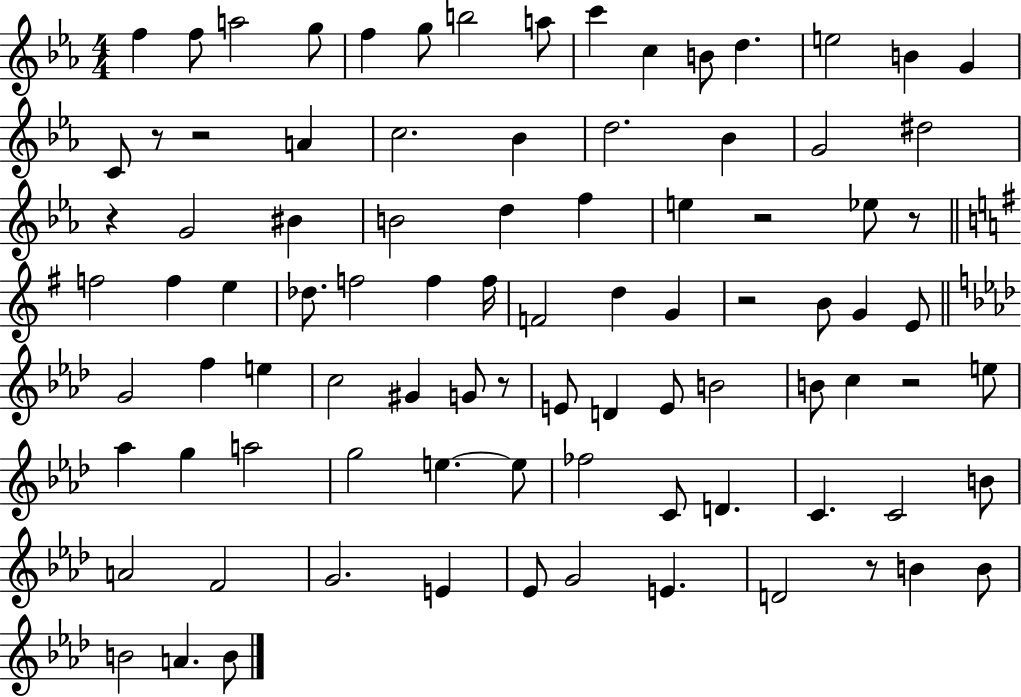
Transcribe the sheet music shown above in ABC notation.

X:1
T:
M:4/4
L:1/8
K:Eb
f2 f =a4 g | f2 g =b4 =a | c'2 c2 =B d3 | =e4 =B2 G2 |
C z z4 =A2 | c6 B2 | d6 B2 | G4 ^d4 |
z2 G4 ^B2 | =B4 d2 f2 | =e2 z4 _e z ||
K:G
=f4 =f2 e2 | _d3/2 =f4 =f2 =f/2 | =F4 d2 G2 | z4 B G2 E ||
K:Ab
G4 f2 =e2 | c4 ^G2 =G z | =E =D2 =E =B4 | =B c2 z4 =e |
a2 g2 =a4 | g4 =e3- =e | _f4 C =D3 | C3 C4 =B |
=A4 F4 | G6 =E2 | E G4 =E3 | =D4 z =B2 =B |
=B4 =A3 =B |]